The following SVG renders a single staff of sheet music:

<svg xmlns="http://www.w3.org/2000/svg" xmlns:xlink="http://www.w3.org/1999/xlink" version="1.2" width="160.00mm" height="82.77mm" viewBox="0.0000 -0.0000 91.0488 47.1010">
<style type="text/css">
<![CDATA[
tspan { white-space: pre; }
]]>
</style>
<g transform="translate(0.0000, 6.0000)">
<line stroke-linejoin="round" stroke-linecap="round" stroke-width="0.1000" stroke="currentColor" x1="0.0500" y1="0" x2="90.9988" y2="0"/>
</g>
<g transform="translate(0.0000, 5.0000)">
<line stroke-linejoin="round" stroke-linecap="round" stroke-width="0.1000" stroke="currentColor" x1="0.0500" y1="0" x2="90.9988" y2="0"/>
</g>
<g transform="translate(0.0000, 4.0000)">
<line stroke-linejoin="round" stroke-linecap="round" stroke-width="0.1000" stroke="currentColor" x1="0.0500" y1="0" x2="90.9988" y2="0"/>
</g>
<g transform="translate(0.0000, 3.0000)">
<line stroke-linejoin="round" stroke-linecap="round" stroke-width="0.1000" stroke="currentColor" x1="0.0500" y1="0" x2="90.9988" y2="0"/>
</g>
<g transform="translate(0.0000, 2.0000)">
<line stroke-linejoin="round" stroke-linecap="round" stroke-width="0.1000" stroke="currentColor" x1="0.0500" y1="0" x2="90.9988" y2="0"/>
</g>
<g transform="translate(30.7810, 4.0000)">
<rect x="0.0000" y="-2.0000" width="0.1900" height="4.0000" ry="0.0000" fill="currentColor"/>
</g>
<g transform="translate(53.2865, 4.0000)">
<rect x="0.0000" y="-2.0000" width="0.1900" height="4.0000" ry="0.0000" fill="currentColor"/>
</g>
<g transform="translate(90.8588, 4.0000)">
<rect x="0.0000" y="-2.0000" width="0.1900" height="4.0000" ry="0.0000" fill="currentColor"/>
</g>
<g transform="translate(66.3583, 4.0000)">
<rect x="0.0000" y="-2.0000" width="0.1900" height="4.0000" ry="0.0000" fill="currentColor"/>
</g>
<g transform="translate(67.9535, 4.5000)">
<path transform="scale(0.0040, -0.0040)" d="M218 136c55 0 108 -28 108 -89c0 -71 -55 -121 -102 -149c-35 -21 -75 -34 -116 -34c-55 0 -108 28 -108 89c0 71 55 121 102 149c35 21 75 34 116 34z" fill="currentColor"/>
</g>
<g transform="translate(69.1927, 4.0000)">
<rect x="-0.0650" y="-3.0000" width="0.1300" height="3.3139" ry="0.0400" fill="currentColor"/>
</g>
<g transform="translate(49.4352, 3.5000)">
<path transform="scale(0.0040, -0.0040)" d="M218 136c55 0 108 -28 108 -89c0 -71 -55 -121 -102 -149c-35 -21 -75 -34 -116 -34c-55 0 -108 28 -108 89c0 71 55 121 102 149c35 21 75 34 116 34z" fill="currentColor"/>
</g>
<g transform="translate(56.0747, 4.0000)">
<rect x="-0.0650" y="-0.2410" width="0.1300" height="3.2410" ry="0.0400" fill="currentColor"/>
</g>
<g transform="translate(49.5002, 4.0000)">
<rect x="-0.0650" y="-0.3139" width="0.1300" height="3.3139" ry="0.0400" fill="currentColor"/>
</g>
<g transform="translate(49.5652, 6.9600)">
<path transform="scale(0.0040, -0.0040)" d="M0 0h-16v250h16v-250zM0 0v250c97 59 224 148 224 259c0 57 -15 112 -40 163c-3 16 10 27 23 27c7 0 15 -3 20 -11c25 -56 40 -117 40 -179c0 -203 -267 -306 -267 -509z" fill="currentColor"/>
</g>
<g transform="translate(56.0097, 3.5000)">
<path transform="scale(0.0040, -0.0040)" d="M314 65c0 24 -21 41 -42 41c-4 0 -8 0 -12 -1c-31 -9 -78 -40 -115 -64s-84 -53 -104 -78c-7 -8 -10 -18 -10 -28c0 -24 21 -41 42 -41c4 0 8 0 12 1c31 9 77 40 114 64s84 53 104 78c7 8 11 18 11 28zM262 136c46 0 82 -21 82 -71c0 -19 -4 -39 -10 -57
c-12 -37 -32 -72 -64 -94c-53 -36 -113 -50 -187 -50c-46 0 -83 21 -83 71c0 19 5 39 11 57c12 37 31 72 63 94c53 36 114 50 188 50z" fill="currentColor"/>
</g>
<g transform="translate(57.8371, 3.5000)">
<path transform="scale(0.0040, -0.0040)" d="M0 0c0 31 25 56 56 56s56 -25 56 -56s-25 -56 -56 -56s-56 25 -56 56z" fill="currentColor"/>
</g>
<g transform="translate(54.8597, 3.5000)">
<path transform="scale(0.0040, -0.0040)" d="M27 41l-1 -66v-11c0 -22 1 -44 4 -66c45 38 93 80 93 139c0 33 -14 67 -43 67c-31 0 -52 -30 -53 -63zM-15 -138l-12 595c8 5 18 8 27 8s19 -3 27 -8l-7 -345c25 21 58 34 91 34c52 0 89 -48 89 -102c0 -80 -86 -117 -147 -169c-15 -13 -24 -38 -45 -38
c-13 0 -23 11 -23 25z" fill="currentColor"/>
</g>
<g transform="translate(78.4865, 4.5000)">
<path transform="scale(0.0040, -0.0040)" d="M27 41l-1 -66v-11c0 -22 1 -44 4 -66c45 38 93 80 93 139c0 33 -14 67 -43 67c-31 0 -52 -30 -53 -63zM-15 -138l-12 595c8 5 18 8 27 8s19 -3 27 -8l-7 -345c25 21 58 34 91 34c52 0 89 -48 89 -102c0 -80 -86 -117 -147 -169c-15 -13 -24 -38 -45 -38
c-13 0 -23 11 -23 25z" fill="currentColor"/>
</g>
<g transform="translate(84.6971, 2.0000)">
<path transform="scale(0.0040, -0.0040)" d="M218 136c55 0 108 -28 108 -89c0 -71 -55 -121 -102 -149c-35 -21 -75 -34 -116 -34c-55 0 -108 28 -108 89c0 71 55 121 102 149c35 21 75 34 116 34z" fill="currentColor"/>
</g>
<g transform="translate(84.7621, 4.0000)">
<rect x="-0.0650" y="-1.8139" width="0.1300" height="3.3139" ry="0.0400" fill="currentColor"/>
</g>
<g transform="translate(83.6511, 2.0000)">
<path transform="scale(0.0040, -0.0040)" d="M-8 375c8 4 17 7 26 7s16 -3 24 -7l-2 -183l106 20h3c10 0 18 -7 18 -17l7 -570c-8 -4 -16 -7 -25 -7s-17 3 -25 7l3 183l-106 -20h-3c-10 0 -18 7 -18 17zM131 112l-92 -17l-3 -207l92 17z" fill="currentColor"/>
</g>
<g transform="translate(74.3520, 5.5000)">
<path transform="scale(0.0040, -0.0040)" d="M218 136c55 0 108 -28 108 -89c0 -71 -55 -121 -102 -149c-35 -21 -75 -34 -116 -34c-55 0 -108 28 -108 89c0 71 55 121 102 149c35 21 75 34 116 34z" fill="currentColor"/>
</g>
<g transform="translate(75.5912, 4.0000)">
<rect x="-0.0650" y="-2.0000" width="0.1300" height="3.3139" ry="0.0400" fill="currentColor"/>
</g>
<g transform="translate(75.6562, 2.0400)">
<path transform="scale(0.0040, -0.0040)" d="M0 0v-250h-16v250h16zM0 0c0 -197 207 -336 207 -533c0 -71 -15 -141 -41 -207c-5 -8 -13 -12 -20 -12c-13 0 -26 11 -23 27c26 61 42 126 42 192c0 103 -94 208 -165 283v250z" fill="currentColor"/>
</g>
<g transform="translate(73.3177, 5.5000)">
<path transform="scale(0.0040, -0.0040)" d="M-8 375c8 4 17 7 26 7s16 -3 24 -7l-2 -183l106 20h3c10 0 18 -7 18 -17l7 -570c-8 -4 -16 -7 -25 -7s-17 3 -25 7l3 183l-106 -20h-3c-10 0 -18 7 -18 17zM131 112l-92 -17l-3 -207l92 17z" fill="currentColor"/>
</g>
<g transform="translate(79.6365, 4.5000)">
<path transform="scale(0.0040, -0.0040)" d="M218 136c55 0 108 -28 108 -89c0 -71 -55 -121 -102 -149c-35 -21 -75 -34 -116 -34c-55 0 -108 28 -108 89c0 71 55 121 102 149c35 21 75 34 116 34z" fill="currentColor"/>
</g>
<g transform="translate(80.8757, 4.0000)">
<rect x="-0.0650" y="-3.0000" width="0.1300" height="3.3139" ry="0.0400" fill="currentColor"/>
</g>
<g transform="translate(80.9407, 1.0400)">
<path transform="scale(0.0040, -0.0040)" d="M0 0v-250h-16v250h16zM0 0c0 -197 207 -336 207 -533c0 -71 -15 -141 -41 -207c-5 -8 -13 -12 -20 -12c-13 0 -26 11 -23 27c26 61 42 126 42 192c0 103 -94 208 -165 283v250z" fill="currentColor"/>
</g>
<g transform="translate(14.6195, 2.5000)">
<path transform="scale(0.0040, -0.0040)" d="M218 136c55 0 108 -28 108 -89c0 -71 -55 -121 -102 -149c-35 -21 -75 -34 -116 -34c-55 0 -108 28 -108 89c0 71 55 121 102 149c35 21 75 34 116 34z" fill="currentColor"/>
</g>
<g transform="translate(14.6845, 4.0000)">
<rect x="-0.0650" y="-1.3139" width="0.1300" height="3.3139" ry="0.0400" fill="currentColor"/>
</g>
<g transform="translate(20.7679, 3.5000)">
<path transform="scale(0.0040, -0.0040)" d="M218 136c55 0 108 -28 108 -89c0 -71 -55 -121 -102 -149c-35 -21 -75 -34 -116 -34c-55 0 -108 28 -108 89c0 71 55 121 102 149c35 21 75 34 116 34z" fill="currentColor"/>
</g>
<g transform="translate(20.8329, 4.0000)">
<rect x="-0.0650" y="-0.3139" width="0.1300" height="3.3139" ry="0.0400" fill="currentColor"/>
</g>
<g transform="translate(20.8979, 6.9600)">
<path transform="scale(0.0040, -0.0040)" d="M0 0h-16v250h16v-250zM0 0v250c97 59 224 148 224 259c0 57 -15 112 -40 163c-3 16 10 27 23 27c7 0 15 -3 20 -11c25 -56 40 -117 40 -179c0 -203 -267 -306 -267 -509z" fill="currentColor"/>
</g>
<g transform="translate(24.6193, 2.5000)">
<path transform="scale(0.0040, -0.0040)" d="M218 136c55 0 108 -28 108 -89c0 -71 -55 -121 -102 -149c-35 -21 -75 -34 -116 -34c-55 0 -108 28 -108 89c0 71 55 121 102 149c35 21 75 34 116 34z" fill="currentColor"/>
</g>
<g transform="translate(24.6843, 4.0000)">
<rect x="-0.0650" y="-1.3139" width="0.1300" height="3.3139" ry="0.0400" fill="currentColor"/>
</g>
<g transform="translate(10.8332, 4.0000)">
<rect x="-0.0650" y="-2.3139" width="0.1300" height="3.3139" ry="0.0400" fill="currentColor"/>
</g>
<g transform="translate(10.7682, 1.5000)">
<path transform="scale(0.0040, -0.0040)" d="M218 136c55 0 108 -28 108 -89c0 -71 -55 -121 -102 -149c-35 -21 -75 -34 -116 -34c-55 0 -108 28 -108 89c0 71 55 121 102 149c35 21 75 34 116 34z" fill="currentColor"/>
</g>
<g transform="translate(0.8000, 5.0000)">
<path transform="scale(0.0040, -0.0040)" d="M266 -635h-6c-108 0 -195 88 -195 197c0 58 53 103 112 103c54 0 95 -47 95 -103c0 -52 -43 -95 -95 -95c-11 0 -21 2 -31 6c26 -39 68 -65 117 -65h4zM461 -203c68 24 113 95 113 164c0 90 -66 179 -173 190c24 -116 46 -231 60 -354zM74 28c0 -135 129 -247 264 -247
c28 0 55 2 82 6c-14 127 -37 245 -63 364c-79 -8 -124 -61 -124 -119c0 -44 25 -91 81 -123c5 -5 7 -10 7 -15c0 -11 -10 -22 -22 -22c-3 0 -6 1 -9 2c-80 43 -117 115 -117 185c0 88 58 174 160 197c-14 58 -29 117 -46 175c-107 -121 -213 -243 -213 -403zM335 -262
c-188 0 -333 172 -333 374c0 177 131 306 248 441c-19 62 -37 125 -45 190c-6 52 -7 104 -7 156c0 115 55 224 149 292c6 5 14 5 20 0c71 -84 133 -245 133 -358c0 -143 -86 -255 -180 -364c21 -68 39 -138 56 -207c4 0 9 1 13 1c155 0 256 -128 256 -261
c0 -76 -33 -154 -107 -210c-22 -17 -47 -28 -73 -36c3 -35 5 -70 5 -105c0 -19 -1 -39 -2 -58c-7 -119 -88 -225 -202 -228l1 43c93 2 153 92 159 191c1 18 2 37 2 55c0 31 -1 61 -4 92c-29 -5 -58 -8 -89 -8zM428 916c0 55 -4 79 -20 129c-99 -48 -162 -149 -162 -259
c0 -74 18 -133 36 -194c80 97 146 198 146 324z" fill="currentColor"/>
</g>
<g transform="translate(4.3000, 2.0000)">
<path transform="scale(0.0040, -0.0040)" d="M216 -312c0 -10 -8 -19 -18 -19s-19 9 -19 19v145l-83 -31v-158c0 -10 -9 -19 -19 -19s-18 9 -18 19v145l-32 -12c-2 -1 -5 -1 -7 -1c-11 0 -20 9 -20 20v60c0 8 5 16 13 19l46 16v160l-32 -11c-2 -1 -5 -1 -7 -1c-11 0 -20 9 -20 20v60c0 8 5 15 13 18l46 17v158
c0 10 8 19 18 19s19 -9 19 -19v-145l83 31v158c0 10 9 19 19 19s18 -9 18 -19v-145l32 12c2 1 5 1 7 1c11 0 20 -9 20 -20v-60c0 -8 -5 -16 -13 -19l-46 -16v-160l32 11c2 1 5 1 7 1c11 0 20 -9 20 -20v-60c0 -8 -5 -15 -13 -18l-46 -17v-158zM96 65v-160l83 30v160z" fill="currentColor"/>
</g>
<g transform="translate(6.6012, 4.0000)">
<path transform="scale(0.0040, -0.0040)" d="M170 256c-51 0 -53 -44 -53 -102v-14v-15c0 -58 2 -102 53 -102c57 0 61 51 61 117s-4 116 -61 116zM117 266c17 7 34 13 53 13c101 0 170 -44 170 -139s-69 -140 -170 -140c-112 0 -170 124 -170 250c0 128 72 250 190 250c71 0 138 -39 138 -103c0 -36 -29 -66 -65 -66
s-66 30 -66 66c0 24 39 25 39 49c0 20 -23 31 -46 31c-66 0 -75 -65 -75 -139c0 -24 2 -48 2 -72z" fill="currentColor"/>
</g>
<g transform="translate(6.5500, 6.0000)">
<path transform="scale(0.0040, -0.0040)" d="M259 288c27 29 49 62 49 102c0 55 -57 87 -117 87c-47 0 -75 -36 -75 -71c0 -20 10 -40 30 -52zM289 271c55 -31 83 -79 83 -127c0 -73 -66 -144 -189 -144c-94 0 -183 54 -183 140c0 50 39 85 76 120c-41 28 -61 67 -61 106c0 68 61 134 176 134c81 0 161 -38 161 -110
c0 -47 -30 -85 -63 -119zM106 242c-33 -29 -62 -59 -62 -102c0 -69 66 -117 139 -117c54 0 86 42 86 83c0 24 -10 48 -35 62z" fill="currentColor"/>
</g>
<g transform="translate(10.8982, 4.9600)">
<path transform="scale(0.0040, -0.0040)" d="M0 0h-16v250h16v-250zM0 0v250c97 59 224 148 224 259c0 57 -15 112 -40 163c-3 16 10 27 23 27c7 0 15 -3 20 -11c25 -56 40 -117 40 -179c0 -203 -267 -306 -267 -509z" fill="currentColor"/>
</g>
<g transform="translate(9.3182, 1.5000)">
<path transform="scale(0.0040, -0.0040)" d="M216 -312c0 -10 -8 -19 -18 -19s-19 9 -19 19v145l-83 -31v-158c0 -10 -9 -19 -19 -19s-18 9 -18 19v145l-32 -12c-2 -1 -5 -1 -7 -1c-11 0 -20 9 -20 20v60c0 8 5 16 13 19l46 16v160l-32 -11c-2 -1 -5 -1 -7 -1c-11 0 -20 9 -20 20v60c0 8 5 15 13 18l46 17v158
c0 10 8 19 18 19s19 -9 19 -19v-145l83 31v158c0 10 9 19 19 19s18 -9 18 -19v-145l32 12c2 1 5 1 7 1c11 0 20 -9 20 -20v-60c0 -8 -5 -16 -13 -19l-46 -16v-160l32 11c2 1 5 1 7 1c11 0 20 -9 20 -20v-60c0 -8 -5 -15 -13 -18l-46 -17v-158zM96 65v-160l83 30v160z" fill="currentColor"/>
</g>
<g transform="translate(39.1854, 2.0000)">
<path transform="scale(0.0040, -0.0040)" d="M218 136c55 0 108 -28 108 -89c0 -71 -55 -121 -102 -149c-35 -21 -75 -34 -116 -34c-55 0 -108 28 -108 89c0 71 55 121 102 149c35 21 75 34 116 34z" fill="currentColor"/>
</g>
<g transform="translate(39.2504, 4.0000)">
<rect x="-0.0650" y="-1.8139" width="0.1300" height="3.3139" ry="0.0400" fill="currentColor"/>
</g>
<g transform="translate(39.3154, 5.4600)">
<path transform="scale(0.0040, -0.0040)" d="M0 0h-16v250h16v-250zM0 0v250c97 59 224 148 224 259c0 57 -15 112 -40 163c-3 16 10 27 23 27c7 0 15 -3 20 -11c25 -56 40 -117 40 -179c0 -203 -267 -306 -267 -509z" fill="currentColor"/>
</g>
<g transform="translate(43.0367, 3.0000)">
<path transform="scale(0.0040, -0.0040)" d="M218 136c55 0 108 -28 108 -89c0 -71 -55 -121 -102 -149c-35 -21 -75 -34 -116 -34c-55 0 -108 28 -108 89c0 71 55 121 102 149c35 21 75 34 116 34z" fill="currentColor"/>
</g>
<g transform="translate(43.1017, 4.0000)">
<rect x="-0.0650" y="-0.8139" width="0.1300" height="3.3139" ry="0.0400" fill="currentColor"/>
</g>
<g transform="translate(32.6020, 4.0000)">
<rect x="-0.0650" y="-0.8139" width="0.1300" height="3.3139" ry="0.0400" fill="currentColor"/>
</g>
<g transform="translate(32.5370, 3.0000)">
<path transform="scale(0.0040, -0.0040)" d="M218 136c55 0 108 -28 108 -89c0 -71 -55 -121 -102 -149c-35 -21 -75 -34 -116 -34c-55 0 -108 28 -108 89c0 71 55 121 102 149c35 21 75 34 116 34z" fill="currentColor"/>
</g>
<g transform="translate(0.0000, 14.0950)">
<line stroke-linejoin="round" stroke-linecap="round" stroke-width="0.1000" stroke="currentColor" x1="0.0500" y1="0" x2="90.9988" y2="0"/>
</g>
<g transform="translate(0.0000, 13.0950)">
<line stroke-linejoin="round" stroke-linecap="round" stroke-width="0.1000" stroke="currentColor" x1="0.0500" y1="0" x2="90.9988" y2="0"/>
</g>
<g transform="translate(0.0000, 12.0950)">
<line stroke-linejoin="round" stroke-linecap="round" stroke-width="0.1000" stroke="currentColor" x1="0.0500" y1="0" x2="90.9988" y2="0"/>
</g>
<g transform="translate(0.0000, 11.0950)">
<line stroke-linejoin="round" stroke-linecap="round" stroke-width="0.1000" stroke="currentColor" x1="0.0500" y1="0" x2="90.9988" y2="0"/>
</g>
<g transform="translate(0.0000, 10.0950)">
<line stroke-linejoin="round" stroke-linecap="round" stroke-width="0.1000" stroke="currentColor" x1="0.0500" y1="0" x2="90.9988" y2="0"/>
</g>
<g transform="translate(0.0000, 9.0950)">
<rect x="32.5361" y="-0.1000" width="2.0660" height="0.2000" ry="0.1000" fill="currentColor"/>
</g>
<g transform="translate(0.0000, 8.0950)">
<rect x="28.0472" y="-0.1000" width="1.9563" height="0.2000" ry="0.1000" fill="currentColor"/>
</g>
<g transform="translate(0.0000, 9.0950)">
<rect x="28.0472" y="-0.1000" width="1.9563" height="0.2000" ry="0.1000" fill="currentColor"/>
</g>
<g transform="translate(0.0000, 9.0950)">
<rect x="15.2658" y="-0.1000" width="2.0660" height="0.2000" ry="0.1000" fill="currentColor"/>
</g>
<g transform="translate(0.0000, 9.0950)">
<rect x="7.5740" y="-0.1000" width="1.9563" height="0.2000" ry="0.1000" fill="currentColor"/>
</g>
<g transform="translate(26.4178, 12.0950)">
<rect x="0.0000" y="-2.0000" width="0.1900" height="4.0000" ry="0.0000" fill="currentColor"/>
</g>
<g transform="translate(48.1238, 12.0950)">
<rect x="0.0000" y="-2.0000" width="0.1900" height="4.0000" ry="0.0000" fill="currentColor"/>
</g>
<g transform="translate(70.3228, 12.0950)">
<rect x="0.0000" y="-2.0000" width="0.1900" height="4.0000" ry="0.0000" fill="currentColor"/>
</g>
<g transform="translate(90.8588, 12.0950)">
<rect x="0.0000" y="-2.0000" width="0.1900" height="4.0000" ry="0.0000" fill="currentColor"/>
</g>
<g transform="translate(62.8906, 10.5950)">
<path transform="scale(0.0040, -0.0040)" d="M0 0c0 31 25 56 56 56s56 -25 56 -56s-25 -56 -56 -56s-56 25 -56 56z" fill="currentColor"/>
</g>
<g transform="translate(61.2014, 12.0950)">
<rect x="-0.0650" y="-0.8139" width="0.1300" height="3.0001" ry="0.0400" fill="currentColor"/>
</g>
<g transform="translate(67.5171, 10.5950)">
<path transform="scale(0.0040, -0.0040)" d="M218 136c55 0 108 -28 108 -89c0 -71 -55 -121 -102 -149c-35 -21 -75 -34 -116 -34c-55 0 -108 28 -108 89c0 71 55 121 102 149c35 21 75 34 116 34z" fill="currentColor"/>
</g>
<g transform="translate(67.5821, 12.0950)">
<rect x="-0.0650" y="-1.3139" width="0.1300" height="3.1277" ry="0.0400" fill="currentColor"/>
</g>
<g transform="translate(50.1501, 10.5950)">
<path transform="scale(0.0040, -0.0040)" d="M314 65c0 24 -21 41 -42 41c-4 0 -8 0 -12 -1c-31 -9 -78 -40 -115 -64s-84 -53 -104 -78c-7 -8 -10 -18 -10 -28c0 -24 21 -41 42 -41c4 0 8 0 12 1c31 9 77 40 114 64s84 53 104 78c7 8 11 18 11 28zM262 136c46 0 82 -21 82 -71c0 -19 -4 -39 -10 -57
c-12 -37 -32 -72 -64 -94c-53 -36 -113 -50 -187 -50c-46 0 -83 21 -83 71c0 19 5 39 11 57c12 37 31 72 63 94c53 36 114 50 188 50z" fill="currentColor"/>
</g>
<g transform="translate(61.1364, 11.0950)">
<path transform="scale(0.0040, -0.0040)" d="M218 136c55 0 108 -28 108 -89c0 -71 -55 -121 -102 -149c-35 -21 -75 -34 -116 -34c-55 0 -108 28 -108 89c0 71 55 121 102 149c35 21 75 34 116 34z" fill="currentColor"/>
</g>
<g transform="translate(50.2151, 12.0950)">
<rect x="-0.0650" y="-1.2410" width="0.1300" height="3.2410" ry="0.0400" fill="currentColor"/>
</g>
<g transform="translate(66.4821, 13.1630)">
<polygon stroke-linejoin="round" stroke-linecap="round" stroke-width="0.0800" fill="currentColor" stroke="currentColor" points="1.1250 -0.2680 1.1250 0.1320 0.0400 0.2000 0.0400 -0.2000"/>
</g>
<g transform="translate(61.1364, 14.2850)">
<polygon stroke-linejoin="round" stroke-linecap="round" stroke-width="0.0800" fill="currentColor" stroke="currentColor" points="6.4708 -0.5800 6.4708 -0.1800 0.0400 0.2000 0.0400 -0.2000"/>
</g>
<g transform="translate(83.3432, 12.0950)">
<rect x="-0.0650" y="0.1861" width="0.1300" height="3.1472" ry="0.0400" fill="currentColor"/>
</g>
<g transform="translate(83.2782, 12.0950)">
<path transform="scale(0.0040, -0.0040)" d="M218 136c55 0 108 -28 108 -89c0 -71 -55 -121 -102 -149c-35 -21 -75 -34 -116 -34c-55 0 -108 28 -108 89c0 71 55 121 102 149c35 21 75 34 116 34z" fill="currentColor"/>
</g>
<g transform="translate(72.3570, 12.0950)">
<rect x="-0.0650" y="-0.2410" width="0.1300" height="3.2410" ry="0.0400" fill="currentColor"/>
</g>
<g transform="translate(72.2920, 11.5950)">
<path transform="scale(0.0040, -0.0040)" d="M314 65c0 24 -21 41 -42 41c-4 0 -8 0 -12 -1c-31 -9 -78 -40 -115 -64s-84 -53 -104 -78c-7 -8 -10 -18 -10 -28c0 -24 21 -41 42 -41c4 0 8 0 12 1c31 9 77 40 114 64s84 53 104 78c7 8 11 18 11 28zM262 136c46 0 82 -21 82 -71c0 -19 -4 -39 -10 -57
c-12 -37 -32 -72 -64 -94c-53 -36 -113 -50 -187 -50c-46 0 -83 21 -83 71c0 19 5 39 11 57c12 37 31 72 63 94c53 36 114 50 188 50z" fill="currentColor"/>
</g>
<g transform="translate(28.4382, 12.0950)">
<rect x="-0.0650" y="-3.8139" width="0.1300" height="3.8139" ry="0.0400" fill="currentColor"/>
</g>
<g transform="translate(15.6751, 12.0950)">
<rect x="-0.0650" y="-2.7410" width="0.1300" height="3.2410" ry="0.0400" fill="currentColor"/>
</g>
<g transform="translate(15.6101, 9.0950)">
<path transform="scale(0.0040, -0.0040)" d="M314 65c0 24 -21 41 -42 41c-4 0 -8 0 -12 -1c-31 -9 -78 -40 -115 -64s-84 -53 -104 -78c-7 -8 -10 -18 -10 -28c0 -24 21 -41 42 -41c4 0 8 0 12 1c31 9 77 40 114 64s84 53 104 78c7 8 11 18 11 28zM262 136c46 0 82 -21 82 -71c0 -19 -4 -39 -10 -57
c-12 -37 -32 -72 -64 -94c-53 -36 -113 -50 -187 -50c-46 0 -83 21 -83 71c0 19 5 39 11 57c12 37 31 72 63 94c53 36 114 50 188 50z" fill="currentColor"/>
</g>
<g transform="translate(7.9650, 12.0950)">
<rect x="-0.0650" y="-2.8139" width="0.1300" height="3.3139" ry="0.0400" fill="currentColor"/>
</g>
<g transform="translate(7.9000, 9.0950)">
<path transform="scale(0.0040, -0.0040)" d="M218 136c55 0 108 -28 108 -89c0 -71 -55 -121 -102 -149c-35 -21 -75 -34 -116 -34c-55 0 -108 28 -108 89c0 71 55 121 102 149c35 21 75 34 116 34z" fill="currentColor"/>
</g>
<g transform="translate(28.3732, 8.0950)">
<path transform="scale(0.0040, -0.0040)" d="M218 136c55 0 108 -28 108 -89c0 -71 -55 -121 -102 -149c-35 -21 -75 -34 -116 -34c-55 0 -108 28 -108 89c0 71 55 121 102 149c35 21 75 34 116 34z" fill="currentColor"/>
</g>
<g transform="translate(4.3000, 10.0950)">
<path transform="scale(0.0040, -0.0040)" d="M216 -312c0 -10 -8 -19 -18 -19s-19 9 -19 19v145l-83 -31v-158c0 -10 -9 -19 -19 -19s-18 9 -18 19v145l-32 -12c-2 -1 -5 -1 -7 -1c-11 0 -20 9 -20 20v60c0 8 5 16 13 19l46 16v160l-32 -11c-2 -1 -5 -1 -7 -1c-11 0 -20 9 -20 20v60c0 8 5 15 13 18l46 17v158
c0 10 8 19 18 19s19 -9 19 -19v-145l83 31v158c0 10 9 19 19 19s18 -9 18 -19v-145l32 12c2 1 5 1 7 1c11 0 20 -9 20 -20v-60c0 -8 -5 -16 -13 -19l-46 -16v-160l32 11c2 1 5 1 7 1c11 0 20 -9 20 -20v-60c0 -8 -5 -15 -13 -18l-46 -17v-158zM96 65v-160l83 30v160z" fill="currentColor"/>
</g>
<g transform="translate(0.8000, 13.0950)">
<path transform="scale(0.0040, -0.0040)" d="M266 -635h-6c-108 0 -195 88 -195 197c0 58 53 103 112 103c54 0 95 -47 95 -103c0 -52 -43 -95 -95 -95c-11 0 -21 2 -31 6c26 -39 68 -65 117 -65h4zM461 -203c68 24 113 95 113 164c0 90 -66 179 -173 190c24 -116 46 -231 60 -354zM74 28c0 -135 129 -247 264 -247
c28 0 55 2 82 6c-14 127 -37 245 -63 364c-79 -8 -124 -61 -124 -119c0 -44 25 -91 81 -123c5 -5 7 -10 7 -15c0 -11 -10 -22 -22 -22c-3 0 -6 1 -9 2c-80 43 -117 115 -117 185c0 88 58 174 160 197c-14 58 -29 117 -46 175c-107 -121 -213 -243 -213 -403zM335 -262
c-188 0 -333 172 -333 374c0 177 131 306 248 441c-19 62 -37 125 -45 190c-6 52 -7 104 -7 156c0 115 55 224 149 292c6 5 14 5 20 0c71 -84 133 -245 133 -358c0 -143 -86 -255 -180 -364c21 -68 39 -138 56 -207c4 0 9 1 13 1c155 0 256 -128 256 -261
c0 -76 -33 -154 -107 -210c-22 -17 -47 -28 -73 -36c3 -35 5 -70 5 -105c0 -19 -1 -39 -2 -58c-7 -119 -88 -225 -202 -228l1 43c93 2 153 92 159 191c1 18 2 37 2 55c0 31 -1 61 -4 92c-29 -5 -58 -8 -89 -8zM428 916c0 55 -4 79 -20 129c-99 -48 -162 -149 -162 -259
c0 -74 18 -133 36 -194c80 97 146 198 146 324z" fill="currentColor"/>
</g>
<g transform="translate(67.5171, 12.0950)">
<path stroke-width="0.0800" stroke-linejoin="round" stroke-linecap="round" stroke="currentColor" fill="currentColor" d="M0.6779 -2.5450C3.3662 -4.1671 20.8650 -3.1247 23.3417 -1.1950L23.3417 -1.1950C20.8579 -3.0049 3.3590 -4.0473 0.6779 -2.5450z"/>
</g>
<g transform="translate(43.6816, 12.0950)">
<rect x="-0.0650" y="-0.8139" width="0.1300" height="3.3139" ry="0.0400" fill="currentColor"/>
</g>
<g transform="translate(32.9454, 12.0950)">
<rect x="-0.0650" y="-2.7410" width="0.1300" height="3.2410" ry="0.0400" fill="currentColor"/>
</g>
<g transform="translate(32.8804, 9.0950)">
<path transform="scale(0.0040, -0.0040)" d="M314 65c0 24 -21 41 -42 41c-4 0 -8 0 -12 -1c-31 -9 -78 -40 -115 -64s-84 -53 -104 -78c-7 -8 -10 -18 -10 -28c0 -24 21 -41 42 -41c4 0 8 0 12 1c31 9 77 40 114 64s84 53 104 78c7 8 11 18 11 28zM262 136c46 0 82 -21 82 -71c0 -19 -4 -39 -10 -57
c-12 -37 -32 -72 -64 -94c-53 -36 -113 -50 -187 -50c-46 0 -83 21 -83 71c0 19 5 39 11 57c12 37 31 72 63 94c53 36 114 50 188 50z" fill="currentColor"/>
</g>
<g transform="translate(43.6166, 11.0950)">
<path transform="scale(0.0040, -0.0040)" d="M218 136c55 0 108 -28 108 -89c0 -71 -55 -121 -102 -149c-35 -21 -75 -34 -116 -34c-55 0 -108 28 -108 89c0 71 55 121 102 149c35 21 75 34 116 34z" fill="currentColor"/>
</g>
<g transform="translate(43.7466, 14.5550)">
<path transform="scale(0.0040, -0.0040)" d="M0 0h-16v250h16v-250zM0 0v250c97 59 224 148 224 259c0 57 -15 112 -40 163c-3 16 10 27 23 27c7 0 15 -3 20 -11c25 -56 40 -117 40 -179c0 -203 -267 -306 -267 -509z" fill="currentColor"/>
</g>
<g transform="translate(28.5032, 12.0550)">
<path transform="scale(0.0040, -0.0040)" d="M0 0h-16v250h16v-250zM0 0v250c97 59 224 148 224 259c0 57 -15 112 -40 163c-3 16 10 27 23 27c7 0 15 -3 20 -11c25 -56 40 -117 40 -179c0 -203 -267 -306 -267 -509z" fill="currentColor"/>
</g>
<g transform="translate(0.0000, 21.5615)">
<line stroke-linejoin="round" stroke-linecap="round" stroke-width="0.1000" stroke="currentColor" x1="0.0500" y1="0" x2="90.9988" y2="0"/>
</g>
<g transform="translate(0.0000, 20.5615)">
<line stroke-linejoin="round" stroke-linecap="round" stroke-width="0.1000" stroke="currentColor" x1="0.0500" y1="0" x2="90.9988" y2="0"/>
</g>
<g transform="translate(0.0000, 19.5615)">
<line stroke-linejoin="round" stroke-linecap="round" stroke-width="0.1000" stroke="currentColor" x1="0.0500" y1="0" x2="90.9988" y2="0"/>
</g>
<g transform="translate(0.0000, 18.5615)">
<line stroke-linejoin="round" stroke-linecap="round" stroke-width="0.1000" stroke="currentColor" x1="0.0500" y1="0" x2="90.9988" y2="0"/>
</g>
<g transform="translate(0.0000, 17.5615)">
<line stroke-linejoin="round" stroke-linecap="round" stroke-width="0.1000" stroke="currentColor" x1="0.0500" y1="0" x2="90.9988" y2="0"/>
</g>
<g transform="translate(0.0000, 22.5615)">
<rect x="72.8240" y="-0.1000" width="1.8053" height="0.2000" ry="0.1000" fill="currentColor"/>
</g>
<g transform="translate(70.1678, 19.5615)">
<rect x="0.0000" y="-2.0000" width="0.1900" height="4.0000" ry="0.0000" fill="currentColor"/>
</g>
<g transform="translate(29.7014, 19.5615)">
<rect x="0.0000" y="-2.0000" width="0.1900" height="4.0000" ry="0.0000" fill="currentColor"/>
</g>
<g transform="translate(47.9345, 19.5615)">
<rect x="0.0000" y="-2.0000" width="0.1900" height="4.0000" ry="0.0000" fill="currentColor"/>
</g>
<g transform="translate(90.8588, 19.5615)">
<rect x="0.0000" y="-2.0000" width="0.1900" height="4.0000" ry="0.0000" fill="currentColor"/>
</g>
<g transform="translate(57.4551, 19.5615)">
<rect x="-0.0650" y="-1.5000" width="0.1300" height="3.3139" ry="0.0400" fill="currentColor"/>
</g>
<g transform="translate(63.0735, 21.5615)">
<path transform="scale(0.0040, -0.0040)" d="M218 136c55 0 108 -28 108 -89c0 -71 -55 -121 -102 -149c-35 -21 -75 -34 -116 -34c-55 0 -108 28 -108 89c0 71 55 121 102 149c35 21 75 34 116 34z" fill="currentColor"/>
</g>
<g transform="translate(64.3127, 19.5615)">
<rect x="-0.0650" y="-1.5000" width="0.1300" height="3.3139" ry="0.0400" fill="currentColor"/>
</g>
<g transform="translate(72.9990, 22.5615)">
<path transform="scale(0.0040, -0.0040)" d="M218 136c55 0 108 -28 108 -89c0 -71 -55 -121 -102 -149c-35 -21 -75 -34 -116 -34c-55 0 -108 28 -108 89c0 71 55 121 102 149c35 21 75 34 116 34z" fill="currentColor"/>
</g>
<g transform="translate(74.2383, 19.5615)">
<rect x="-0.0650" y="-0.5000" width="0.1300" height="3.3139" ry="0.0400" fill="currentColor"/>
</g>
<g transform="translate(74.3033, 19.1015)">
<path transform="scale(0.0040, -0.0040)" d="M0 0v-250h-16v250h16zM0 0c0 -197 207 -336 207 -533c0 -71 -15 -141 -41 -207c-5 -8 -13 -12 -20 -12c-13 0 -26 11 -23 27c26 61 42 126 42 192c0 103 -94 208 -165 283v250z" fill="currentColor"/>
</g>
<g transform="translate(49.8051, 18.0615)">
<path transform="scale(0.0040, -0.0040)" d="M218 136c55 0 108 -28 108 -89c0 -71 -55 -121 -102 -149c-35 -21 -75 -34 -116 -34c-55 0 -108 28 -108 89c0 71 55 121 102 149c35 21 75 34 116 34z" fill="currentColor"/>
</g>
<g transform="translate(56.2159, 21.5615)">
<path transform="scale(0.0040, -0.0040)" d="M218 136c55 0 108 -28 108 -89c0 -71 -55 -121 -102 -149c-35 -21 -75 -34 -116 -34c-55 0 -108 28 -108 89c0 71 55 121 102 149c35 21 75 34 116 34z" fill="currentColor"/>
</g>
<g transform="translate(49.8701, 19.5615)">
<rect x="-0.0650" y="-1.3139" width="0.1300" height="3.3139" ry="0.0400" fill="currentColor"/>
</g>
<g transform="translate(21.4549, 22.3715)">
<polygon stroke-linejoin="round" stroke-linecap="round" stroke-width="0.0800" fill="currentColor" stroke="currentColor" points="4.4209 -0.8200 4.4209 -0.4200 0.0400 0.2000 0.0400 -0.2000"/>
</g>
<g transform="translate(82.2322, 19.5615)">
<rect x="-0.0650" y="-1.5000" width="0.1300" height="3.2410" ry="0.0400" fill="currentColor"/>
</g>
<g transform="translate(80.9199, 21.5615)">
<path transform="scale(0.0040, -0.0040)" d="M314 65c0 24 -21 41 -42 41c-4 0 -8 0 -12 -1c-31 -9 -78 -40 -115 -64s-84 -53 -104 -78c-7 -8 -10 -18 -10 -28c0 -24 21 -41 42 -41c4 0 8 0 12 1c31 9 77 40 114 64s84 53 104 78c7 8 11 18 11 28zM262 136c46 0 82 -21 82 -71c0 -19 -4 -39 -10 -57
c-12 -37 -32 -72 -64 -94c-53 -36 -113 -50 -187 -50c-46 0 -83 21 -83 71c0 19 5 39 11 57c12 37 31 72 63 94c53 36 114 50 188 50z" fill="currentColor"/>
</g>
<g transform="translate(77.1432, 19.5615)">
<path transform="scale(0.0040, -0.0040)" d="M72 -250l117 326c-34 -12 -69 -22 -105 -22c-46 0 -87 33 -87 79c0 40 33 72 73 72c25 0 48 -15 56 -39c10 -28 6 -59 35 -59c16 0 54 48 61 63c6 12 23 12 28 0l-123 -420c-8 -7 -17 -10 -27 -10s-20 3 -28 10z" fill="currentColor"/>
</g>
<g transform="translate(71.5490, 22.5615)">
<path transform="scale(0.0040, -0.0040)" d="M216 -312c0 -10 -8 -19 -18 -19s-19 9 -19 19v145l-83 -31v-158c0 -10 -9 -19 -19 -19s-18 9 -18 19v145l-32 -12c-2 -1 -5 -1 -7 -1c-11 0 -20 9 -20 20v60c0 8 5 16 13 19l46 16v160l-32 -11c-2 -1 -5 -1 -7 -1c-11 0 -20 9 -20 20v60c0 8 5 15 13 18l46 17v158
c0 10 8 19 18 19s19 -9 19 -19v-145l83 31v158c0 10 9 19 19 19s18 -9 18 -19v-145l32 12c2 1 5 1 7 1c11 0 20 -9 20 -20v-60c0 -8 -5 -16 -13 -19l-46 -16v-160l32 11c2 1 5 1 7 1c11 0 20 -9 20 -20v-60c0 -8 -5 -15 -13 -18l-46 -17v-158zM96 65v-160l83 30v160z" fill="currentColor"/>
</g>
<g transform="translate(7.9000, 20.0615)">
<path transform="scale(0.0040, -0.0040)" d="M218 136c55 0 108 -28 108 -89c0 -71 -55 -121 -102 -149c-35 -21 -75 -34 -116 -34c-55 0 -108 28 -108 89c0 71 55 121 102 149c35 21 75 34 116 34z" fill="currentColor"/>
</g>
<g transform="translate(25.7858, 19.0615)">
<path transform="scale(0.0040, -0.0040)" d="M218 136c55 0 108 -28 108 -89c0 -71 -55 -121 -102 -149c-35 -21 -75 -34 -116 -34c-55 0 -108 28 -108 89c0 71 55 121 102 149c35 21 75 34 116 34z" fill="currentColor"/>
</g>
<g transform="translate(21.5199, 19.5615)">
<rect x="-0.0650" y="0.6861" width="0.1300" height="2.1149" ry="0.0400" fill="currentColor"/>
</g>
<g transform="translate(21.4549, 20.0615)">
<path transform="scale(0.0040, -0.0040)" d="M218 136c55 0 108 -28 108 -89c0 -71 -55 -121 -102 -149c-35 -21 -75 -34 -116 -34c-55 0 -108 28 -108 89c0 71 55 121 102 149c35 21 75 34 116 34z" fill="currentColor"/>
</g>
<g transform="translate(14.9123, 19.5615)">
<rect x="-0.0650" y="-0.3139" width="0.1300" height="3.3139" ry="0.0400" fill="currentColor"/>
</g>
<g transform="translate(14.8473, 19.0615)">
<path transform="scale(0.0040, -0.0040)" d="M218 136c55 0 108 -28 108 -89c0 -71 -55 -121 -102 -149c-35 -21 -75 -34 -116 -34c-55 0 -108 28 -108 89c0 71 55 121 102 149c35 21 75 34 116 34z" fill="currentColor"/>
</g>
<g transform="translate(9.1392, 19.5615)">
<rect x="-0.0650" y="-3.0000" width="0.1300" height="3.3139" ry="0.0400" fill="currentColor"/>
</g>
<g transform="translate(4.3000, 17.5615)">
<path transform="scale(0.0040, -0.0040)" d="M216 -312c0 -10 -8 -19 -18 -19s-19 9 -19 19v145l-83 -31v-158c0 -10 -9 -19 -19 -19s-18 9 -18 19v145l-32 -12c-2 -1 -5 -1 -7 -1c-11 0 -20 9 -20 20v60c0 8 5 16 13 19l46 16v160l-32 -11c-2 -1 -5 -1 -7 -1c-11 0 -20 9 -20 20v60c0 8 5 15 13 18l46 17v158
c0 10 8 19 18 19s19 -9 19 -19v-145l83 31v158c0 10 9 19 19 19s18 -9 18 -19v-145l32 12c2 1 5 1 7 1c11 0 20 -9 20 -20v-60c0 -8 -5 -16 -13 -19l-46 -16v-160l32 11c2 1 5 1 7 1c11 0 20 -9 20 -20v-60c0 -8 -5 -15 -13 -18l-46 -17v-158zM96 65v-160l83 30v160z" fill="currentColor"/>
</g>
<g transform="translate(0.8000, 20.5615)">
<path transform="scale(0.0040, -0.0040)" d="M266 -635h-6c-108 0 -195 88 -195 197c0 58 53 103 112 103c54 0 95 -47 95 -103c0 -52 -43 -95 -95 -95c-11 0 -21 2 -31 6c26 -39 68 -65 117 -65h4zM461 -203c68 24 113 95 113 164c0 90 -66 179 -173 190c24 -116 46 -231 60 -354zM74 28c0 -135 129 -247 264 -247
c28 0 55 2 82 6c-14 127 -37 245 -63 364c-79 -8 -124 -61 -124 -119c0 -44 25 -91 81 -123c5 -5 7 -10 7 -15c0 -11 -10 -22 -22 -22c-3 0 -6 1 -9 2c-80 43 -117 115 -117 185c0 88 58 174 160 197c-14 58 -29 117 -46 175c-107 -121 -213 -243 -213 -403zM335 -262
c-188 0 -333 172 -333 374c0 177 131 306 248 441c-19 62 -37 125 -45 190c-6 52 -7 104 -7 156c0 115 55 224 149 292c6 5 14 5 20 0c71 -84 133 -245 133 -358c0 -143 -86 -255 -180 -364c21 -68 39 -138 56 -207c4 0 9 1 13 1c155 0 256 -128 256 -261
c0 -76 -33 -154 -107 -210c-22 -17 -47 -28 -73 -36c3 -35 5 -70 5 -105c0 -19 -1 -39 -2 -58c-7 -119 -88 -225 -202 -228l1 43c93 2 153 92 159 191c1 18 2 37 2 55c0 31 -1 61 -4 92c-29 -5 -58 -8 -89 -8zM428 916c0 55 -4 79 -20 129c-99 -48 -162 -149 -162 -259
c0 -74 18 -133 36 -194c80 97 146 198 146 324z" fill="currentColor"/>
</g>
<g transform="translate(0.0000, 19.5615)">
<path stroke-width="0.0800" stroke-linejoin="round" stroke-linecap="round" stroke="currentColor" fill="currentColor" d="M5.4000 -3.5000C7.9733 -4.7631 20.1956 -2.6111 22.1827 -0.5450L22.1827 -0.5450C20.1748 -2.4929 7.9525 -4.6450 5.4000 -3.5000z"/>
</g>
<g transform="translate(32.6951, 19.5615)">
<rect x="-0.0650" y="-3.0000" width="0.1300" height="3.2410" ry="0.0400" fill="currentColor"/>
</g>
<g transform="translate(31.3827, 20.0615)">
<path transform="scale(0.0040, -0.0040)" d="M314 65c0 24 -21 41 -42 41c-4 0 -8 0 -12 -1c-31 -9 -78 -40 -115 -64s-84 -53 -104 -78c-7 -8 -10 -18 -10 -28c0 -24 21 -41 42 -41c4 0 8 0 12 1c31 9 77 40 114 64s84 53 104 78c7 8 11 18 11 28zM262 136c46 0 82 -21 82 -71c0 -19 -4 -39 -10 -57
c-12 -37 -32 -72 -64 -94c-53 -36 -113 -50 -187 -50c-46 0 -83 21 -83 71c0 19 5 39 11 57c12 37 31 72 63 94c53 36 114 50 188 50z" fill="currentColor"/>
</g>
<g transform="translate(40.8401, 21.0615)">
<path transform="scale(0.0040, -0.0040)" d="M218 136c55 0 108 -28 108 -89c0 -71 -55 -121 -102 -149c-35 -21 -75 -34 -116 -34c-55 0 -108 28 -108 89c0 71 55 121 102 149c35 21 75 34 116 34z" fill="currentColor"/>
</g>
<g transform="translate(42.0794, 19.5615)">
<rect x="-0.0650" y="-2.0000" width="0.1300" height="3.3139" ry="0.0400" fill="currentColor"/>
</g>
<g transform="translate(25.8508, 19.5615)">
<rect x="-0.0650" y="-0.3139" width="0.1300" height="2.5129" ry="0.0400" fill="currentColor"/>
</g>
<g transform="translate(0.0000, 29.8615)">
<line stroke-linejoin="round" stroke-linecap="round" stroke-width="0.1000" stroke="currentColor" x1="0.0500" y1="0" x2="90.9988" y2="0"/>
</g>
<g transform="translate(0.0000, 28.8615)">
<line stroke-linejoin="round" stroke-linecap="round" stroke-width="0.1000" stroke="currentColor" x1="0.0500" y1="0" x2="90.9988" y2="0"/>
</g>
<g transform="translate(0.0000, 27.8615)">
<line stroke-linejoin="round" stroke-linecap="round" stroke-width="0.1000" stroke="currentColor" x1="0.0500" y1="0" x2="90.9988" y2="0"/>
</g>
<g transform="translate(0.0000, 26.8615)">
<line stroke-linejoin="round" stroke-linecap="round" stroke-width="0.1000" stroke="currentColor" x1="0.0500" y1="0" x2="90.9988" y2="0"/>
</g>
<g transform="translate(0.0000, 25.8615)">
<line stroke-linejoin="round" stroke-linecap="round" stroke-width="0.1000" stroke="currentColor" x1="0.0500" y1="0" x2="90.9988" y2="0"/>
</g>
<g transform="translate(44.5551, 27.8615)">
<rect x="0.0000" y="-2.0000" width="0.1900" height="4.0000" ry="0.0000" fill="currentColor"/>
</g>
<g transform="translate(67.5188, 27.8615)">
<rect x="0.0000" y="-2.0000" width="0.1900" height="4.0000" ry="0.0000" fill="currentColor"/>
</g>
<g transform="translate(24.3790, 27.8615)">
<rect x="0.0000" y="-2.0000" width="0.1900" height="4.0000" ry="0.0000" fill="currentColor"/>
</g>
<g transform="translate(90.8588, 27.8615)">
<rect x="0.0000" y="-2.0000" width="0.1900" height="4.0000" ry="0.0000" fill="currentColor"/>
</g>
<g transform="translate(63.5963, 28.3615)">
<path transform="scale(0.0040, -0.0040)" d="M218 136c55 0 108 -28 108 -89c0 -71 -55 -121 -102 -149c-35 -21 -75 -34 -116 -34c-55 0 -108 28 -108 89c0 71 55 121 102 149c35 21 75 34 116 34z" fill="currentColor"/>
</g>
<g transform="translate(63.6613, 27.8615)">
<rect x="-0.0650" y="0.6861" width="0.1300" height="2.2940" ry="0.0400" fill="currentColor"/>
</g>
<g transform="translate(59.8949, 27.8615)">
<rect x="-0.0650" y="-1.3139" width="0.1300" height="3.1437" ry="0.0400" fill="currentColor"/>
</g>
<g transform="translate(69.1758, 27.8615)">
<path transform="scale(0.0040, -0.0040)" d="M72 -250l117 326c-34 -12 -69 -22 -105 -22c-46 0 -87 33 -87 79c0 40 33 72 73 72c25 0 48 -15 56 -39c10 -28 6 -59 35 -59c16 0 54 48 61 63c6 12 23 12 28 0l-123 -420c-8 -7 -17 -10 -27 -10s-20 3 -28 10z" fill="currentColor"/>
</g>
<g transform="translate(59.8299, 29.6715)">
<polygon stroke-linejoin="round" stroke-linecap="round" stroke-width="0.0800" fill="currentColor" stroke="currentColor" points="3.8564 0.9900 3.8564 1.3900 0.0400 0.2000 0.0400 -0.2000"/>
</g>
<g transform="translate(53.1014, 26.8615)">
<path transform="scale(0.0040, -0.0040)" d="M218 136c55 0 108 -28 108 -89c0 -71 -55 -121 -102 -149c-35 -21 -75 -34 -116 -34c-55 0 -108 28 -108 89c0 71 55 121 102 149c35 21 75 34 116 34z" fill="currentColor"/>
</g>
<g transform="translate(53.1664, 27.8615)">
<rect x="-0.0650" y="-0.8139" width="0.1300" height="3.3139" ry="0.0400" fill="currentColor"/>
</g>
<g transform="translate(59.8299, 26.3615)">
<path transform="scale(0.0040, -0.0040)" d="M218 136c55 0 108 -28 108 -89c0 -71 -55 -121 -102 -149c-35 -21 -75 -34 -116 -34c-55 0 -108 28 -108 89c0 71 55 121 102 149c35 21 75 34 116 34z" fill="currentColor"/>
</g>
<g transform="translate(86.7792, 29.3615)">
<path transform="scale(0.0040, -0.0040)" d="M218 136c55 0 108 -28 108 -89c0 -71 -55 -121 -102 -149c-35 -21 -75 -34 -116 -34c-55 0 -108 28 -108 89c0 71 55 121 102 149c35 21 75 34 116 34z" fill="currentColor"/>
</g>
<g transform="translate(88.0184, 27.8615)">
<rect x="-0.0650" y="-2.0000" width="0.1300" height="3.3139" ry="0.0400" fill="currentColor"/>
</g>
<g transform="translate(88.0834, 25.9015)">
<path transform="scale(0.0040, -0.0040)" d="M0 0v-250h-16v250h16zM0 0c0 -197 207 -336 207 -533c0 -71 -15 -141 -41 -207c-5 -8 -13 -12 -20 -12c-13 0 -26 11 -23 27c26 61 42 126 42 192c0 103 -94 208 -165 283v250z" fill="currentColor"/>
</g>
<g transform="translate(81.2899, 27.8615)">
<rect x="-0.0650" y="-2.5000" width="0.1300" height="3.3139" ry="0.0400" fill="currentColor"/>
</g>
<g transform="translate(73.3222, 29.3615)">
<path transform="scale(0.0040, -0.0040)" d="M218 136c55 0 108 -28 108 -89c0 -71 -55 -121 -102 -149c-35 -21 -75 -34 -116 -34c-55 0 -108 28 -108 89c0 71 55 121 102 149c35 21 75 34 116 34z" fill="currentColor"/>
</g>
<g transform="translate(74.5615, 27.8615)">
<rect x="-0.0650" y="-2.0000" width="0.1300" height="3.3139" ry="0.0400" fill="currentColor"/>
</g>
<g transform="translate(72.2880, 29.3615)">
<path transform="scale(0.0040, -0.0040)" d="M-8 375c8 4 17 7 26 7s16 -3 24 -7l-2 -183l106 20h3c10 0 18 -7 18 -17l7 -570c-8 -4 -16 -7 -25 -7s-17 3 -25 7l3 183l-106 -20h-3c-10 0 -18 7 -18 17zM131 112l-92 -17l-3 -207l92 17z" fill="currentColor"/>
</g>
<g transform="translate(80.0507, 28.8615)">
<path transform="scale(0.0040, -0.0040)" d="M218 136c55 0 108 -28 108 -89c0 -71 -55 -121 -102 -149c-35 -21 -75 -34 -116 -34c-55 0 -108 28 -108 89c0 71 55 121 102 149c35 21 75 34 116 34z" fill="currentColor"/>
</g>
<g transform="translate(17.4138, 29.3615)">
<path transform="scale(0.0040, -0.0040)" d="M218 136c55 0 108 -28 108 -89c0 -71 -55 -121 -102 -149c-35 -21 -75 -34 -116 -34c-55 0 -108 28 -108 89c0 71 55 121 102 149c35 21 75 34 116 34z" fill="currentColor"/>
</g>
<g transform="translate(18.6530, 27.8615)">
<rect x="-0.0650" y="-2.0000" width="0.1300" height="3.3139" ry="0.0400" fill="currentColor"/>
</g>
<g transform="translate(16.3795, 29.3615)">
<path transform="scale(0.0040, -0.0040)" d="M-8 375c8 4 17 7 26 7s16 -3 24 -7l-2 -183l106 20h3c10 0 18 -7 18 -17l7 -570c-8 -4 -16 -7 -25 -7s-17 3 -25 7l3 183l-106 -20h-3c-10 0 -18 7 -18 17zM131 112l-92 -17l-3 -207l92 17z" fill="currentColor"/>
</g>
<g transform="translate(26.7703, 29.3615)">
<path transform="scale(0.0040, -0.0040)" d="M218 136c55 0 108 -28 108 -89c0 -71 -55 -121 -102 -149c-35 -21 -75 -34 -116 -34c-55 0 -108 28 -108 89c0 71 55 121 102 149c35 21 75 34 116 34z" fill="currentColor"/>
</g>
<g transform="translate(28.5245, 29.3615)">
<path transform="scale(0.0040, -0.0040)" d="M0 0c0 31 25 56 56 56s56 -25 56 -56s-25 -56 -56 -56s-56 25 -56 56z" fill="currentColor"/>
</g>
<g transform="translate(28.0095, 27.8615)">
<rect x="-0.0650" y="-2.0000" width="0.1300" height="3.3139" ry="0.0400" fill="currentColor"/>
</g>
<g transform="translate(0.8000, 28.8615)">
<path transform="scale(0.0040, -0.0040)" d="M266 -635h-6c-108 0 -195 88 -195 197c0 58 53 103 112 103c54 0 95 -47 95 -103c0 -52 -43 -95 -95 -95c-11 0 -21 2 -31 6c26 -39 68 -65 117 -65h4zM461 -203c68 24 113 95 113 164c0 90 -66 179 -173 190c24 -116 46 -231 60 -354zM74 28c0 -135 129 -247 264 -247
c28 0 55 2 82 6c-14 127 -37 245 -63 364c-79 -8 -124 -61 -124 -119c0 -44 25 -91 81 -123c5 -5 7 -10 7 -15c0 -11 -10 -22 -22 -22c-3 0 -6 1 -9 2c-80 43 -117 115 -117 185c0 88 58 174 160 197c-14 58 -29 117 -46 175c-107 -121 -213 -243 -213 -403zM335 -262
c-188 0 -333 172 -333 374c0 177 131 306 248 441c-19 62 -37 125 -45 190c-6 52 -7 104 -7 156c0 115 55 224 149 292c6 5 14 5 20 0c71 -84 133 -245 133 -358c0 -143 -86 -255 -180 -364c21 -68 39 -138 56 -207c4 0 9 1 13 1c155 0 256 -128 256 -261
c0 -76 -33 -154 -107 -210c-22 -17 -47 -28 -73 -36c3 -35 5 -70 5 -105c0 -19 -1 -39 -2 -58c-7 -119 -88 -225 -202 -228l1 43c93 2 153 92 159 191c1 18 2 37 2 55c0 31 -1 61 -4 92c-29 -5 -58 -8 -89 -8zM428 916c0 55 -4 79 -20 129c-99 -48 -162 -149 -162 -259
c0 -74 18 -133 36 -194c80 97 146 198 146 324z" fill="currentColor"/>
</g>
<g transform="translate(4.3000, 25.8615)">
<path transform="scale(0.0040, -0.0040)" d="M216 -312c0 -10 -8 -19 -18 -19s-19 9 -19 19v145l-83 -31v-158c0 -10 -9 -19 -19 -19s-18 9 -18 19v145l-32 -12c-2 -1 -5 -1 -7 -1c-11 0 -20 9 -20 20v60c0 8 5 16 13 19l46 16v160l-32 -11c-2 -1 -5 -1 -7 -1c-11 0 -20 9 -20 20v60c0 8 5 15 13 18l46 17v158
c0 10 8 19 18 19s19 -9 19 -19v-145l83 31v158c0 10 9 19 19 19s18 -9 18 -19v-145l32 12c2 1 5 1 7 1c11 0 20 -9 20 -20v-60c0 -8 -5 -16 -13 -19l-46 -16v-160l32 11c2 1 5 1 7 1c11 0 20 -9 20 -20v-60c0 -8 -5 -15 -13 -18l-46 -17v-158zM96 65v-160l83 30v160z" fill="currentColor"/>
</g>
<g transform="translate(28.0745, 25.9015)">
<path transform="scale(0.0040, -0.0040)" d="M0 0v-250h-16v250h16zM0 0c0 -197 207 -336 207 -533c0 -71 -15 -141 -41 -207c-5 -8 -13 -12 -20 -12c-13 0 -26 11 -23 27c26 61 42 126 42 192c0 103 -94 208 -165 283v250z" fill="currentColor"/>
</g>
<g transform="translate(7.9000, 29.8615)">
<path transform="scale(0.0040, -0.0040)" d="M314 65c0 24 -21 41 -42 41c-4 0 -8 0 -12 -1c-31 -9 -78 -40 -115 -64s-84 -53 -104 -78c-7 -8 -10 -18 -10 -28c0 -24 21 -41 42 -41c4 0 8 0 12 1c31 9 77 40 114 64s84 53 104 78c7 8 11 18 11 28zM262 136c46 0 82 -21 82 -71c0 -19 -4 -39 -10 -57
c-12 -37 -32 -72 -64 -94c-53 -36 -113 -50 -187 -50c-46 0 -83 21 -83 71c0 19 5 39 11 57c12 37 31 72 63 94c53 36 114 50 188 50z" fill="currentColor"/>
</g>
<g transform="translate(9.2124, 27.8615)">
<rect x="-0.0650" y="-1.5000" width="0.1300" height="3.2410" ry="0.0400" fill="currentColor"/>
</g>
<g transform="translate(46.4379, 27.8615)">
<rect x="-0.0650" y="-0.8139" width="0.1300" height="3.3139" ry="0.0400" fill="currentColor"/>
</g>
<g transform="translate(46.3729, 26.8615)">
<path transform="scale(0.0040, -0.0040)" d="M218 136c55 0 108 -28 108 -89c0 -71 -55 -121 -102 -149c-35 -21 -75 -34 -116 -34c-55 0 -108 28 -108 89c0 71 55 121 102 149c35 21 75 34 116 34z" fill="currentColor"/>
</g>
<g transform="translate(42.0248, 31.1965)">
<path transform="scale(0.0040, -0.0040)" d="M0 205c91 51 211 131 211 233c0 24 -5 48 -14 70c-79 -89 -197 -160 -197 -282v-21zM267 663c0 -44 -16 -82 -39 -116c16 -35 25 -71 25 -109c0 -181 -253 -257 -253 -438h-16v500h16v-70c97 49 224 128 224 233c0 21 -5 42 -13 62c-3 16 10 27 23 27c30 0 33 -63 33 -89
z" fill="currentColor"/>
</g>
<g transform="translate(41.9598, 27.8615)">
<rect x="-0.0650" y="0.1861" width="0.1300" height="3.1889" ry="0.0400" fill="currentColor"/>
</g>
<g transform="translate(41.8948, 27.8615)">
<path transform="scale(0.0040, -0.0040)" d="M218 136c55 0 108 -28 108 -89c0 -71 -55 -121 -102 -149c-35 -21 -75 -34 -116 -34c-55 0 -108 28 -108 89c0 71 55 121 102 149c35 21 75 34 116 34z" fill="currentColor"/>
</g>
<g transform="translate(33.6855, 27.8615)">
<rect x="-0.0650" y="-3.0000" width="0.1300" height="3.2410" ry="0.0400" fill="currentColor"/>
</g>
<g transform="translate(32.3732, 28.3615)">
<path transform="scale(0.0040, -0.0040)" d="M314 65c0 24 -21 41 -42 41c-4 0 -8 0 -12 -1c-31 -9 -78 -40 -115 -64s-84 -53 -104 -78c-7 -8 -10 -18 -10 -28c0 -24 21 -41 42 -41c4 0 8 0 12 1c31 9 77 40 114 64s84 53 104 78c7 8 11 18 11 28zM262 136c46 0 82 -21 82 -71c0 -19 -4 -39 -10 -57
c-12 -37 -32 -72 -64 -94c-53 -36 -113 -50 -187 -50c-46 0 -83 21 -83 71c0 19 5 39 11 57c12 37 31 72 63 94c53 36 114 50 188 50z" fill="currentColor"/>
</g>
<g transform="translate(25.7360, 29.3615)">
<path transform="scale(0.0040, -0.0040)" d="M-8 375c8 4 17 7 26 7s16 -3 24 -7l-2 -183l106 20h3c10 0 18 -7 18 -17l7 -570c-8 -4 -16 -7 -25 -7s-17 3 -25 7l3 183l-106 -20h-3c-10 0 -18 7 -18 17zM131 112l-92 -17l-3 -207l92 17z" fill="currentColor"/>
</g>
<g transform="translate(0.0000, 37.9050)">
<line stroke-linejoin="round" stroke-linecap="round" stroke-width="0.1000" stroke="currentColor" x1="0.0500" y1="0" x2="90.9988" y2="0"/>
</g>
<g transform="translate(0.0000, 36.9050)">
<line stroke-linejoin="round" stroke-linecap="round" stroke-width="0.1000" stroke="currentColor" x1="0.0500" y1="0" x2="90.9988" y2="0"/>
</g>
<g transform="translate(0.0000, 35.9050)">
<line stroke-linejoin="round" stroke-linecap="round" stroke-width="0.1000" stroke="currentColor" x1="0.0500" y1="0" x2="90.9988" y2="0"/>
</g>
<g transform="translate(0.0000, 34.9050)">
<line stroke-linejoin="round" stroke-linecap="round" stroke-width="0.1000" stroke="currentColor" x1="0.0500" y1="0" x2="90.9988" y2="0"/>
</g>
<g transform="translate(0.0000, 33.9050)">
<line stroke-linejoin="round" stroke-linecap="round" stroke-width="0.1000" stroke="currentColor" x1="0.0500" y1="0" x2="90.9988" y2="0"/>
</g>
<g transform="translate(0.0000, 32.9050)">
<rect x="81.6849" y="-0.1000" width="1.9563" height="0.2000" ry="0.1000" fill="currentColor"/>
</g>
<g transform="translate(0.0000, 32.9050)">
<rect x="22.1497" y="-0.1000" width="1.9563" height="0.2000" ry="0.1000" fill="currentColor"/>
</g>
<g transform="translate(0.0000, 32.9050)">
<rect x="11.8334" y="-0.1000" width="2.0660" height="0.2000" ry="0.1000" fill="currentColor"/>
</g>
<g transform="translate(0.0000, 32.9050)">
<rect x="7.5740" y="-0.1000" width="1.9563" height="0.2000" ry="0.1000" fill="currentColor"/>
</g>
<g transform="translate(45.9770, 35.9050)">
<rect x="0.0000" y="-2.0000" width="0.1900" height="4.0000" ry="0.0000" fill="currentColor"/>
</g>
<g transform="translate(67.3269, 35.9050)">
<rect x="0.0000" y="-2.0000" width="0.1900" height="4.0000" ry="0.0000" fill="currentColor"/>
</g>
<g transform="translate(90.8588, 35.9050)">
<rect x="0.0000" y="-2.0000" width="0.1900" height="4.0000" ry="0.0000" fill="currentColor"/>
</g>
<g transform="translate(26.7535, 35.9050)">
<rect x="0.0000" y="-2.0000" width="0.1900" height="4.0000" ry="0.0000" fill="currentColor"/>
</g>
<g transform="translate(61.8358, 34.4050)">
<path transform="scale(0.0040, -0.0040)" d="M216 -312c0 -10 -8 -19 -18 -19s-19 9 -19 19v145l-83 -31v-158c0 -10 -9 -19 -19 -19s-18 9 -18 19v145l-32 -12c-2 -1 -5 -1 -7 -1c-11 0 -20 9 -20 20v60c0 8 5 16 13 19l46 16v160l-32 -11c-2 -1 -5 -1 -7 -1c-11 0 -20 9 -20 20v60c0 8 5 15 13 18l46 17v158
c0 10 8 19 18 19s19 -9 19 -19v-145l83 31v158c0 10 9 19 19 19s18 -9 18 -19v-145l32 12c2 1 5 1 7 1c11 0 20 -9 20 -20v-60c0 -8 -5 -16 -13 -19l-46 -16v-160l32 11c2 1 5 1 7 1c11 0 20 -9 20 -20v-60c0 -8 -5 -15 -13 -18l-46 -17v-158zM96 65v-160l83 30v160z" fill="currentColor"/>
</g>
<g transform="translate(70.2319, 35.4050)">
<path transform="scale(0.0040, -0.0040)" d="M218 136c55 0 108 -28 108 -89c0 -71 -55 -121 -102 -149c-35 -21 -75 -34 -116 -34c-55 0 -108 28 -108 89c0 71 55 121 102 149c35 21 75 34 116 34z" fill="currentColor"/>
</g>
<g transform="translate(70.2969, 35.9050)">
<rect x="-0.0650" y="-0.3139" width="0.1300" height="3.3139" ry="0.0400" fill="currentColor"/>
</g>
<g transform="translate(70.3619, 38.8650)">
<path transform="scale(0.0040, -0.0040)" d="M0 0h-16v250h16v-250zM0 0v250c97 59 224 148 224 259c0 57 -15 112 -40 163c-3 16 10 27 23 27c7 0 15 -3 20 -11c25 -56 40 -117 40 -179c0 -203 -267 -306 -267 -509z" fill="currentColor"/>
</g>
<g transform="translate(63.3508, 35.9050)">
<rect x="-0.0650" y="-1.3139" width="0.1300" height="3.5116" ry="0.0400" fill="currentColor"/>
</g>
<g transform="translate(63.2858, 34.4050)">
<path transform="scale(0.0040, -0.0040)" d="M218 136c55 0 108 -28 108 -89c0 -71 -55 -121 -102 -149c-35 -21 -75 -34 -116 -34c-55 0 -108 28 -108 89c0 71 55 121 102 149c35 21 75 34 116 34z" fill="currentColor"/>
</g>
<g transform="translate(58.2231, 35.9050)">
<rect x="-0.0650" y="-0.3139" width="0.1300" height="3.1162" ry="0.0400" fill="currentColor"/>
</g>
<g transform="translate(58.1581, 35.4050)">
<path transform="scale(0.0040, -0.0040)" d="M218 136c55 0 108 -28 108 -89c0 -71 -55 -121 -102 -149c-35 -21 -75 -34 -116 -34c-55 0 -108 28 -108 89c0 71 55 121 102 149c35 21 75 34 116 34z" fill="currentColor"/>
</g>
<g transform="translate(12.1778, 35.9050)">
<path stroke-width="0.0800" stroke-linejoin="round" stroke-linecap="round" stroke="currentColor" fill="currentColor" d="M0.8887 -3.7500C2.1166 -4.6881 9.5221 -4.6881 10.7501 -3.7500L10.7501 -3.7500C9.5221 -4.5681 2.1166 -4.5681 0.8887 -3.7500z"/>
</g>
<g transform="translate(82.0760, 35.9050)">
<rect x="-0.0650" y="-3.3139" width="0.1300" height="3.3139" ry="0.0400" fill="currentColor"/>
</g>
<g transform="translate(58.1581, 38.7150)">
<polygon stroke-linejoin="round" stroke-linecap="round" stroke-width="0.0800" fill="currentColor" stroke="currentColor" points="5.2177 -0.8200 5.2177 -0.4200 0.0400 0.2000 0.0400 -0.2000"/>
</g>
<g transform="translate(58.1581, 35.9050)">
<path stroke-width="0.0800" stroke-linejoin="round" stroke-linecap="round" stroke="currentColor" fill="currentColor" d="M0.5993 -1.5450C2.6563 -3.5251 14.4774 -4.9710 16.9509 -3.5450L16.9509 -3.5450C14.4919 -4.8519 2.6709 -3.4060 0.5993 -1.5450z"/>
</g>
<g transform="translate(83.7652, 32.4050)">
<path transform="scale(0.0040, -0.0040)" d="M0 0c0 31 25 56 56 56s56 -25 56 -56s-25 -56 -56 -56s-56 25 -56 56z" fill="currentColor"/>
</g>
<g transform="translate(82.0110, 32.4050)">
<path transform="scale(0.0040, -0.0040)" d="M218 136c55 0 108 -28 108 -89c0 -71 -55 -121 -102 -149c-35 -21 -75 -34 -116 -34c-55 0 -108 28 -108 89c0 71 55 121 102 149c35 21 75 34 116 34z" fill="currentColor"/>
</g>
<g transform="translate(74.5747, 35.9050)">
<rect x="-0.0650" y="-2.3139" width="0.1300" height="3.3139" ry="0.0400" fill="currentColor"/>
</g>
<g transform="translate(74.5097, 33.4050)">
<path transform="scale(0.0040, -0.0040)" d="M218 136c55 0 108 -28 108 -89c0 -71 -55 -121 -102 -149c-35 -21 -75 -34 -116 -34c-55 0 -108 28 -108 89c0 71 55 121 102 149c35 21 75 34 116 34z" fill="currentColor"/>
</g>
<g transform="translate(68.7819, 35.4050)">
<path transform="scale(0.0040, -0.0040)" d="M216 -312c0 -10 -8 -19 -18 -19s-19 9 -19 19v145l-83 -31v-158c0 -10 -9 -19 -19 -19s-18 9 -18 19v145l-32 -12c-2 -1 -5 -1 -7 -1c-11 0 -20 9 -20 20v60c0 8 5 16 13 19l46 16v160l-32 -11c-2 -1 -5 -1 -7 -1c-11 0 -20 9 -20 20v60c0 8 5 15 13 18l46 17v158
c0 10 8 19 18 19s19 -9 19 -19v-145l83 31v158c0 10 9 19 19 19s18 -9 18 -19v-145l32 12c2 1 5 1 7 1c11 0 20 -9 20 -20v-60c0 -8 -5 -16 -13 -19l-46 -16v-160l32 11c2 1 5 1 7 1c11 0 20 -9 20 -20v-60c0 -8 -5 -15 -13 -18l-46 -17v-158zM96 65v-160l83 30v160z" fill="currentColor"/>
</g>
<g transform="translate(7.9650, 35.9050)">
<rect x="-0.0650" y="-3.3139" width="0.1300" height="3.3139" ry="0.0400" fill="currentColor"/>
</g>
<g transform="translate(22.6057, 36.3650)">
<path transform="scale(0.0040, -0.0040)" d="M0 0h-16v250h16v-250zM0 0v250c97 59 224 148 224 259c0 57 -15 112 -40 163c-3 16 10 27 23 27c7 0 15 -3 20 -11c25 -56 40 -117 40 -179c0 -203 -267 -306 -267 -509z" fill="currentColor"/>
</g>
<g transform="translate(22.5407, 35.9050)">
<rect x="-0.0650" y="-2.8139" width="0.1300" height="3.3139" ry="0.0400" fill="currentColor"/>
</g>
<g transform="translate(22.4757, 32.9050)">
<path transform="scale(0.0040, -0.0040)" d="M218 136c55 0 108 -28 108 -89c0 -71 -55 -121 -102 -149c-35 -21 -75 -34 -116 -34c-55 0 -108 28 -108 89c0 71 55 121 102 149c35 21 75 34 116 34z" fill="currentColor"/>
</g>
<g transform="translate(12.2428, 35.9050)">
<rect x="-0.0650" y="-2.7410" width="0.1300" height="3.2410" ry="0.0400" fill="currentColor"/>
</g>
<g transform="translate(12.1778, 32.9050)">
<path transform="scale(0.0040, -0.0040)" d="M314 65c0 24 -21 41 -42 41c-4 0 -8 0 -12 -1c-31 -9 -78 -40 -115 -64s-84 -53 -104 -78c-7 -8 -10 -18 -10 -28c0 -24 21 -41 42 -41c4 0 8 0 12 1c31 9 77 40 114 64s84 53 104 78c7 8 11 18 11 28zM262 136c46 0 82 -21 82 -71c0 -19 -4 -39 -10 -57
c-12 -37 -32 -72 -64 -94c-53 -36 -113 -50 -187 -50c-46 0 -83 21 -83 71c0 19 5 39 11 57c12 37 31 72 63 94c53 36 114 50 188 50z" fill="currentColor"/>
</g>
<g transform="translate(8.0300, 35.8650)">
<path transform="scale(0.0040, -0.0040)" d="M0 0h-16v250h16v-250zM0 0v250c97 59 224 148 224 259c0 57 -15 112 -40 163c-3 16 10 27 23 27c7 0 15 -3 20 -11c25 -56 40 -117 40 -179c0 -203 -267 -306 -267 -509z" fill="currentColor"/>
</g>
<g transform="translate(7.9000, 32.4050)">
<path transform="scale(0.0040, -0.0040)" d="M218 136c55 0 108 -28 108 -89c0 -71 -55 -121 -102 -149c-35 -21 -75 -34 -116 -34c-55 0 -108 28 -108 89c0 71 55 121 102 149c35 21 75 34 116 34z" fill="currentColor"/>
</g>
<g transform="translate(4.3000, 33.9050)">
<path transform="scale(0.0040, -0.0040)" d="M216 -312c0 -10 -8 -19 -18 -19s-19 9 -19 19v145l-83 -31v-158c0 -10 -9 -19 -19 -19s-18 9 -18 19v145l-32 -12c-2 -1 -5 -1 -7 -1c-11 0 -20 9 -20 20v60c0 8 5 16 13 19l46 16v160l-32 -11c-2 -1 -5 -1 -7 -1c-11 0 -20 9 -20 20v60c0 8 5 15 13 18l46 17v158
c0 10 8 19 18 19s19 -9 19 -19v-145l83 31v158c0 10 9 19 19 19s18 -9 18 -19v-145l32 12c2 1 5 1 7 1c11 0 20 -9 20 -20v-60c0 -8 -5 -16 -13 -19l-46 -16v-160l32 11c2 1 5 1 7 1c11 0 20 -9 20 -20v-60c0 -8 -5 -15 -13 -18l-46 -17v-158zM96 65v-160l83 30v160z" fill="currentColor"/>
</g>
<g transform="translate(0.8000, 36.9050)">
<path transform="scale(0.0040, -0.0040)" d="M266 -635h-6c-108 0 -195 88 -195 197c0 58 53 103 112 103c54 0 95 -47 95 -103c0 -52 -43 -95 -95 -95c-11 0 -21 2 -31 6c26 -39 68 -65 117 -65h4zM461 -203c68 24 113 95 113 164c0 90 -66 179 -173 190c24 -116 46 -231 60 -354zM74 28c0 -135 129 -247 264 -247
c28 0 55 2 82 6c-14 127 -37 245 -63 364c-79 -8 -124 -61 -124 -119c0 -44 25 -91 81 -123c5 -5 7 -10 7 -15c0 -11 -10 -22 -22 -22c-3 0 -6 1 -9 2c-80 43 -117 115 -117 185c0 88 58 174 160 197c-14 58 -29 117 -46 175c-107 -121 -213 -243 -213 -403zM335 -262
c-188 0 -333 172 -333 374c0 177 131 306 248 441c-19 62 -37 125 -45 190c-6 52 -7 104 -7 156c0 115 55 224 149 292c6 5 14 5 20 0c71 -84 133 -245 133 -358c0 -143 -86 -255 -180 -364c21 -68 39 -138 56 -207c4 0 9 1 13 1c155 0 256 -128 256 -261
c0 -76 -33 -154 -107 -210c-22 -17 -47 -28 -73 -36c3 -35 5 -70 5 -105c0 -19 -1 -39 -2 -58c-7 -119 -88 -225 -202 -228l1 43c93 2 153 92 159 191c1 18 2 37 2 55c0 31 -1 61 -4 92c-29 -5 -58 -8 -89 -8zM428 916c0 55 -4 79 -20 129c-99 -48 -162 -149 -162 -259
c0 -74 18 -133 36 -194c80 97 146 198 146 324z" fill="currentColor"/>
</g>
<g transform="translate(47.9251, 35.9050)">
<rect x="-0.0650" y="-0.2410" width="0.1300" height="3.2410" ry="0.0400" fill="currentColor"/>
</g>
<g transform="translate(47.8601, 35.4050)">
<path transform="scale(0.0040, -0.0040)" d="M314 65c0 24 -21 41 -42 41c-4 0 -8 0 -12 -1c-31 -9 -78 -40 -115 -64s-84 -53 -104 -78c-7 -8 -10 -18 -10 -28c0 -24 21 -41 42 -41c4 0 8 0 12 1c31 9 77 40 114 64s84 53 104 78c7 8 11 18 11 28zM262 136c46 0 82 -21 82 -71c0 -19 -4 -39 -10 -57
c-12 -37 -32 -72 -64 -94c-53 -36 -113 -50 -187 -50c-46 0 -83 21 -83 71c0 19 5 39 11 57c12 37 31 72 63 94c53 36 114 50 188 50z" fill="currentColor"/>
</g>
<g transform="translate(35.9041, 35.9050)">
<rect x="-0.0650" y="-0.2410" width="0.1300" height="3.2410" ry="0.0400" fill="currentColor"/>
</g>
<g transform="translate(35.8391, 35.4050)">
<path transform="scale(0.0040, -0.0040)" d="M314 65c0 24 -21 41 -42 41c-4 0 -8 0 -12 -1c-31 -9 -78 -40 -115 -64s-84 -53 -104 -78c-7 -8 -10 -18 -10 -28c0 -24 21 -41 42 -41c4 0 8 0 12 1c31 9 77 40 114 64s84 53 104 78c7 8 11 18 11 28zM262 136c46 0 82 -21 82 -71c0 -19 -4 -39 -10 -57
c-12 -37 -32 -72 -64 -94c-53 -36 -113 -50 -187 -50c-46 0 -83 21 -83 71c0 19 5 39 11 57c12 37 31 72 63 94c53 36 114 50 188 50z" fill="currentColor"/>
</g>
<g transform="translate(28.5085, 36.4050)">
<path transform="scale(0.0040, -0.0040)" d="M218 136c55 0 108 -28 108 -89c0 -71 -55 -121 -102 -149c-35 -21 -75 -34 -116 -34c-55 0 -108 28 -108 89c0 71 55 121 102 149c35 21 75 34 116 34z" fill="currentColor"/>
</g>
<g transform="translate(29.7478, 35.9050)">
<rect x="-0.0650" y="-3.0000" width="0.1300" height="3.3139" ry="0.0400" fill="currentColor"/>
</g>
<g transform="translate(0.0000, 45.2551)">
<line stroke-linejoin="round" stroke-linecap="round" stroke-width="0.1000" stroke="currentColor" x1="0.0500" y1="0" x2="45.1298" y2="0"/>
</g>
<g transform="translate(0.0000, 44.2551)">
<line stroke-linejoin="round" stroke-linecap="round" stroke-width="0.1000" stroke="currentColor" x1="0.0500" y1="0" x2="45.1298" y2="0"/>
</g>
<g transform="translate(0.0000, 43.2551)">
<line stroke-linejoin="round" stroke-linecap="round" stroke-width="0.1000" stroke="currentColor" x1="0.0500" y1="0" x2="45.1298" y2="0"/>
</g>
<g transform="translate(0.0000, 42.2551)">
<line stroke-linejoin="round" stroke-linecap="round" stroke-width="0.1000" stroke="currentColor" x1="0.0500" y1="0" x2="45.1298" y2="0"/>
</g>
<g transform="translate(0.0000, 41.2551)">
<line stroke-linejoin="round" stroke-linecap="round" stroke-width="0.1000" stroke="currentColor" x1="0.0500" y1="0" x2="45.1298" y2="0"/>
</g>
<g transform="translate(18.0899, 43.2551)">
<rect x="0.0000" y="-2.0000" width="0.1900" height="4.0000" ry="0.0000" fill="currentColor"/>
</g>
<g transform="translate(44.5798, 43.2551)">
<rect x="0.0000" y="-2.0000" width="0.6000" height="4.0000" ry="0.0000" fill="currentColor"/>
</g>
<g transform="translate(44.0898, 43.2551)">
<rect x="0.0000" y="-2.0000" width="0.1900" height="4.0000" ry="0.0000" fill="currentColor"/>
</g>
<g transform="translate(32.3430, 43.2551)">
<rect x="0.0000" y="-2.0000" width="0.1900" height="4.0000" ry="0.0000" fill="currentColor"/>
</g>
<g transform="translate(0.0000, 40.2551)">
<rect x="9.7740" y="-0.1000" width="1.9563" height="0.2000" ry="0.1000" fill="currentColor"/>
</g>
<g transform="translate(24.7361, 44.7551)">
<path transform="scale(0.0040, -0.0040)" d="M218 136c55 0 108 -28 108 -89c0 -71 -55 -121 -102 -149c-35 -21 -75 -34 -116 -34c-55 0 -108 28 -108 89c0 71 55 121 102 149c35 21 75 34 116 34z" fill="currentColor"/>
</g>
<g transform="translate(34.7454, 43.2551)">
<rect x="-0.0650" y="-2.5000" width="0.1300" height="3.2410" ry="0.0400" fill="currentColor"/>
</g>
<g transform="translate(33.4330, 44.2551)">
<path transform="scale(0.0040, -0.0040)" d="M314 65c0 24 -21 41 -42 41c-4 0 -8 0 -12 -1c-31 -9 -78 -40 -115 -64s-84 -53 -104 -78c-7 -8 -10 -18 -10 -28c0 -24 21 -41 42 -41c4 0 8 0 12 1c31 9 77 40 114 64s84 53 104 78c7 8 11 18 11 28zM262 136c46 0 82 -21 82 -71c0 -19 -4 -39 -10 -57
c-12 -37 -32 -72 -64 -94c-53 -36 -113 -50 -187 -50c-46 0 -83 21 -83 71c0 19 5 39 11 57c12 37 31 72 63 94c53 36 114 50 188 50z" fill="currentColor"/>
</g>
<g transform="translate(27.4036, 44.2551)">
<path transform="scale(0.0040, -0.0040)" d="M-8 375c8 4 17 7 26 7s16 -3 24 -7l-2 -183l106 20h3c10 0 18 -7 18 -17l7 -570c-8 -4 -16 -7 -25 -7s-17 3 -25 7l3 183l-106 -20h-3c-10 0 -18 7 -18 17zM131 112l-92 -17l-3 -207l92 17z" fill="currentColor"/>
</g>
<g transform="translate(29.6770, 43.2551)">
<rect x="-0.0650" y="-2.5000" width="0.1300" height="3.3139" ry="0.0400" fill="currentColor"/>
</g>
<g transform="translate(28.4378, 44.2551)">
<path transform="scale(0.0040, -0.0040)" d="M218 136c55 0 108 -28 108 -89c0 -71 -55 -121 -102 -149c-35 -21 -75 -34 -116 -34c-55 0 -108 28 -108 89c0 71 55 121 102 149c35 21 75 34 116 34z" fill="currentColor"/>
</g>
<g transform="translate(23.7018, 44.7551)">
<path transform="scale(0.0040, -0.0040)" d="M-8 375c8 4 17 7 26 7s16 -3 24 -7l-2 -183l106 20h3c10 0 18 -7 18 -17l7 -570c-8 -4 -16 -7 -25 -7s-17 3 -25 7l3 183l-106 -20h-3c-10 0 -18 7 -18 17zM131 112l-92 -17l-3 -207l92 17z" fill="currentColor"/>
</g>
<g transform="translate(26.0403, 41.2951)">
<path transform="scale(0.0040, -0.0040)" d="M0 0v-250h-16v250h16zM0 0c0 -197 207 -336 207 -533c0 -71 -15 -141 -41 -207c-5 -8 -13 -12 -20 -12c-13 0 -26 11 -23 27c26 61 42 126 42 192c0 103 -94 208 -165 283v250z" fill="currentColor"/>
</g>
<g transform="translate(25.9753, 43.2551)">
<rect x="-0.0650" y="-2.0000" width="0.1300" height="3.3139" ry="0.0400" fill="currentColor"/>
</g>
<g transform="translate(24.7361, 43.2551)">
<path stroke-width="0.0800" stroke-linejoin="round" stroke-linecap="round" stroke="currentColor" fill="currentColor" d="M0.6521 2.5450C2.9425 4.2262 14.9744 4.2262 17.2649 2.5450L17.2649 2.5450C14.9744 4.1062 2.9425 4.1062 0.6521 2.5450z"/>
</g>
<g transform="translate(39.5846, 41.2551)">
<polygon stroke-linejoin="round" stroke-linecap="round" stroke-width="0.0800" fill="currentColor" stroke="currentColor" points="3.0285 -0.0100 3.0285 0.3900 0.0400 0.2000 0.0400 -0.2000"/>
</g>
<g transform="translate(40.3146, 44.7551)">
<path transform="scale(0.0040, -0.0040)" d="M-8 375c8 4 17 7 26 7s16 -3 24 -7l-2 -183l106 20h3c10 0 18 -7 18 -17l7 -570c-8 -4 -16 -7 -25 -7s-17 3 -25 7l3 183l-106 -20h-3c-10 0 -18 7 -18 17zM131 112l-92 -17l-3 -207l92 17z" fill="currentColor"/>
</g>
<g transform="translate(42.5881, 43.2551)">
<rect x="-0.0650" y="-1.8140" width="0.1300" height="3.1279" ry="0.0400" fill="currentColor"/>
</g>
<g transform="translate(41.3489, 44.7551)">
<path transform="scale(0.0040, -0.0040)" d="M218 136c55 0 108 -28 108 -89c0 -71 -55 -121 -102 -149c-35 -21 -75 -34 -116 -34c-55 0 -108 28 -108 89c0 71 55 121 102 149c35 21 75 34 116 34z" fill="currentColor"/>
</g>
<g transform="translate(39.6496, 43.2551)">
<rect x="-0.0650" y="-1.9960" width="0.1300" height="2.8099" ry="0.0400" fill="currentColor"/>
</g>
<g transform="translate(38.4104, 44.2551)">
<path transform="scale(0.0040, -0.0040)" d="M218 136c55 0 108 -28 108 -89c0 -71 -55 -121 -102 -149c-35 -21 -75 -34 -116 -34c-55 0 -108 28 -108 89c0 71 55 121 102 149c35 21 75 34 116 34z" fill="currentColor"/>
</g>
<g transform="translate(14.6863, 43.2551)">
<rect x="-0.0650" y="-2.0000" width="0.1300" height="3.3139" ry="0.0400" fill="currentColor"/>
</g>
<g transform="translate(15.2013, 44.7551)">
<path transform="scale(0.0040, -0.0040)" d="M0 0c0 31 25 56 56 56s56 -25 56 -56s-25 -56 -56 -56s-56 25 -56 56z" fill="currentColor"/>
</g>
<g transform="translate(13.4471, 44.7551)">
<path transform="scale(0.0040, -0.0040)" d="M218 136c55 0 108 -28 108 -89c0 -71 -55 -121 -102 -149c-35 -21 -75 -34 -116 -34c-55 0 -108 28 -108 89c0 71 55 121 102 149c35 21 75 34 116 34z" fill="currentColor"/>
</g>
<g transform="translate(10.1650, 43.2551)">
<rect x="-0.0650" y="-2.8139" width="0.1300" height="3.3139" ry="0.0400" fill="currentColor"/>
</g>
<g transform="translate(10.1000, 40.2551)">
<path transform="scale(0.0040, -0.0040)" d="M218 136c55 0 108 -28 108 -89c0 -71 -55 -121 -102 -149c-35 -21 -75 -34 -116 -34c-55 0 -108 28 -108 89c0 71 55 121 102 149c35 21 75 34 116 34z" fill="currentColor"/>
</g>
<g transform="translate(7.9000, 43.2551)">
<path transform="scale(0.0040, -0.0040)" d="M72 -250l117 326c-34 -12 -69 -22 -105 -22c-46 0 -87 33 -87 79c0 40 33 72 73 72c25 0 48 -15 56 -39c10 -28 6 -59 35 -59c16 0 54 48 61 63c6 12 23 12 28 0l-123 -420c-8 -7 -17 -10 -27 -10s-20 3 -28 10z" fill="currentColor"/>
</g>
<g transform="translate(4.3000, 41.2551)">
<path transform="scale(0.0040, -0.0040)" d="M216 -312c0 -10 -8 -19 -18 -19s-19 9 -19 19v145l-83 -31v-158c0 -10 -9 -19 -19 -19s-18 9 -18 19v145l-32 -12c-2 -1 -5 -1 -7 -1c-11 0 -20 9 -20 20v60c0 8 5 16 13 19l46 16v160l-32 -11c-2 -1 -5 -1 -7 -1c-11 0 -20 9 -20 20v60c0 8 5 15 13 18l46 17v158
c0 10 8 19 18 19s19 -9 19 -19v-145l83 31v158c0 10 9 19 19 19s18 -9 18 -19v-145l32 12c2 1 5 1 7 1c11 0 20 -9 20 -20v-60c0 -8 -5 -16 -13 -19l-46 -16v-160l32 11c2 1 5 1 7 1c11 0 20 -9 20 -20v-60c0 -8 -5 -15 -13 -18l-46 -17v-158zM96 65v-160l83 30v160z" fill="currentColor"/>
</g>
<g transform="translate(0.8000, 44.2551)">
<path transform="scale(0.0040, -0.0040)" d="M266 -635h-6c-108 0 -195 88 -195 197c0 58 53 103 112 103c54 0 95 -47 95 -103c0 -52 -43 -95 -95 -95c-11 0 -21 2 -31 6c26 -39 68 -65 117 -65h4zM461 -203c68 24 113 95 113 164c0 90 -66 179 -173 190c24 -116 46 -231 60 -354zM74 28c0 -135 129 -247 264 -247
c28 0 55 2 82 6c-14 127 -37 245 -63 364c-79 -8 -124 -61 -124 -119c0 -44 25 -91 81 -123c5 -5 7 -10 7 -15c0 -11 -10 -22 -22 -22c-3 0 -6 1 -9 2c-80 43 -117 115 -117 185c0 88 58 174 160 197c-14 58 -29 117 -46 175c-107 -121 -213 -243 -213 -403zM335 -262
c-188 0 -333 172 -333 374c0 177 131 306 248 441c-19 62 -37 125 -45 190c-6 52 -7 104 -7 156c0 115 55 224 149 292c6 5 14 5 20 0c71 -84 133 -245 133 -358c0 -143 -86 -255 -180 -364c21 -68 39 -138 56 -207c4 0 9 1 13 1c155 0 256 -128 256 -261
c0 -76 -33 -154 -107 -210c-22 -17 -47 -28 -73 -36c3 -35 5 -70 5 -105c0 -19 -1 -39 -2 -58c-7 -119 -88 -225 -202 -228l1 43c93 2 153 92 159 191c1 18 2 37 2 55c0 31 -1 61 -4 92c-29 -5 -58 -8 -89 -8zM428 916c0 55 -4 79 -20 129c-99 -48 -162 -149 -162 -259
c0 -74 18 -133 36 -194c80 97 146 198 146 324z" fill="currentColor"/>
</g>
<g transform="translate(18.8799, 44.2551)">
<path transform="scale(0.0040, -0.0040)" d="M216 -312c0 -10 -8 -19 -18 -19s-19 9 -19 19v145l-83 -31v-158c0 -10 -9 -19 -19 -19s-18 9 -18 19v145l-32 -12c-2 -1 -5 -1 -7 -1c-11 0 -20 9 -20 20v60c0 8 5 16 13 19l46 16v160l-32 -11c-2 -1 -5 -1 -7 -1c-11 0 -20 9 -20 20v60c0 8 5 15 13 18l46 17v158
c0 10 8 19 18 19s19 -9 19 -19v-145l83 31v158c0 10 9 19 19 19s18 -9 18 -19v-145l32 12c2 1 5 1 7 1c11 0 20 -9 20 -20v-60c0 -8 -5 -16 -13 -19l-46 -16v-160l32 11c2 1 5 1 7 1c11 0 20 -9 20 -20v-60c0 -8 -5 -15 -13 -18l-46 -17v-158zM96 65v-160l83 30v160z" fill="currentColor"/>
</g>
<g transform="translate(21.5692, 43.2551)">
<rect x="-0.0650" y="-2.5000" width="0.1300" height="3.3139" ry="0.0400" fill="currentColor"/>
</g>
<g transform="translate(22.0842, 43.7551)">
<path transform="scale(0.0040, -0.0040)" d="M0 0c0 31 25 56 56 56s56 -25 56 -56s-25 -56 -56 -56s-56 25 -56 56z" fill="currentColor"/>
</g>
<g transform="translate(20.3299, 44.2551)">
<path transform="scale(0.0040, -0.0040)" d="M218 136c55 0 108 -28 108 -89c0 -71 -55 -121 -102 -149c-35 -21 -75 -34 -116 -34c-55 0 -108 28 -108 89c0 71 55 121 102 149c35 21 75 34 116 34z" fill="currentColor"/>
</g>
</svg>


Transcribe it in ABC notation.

X:1
T:
M:6/8
L:1/8
K:G
^g e2 c e2 | d2 f d2 c | _c6 | A2 =F _A =f2 |
a2 a4 | c' a4 d | e4 d3/2 (e/2 | c4 B2 |
A2 c2 A) c | A4 F2 | e2 E2 E2 | ^C z E4 |
E4 =F2 | =F3/2 A4 B/2 | d2 d2 e A | z =F2 G2 =F |
b a4- a | A2 c4 | c4 (c ^e | ^c g2) b3 |
z a2 F3 | ^G3 (=F =G2 | G4 G =F) |]